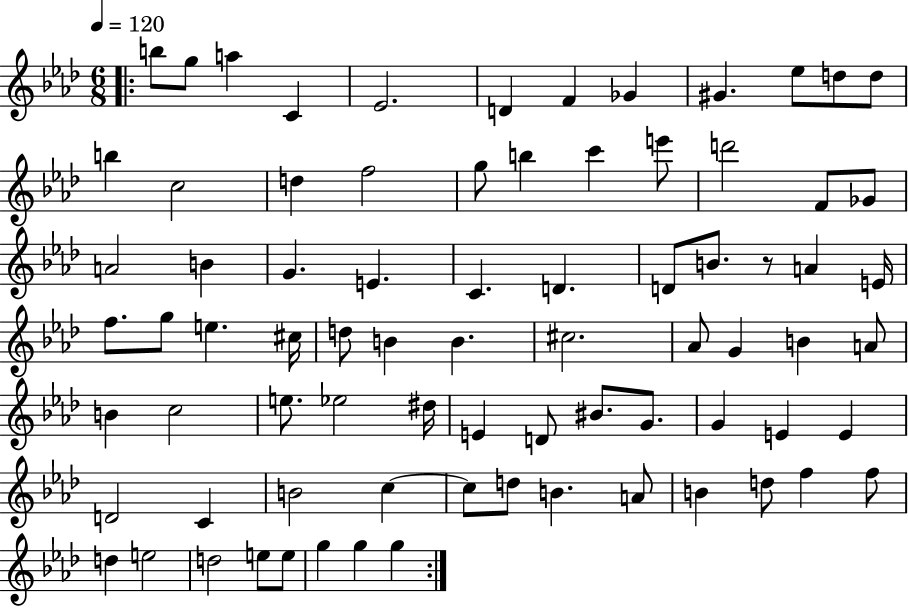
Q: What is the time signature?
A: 6/8